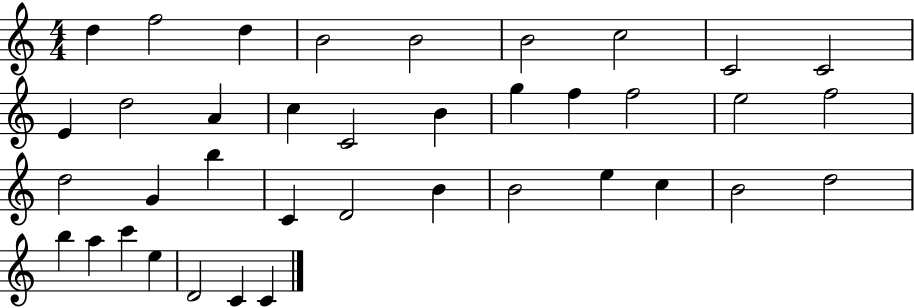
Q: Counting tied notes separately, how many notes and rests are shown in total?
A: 38